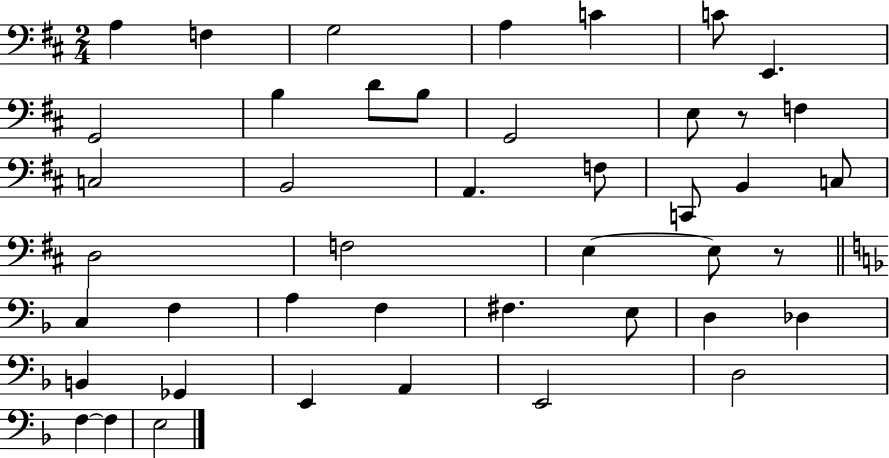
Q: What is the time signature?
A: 2/4